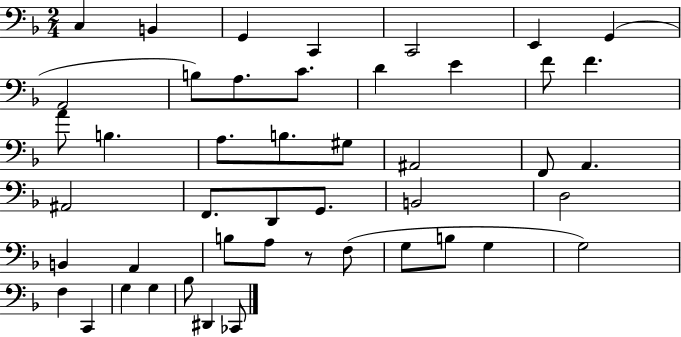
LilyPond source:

{
  \clef bass
  \numericTimeSignature
  \time 2/4
  \key f \major
  c4 b,4 | g,4 c,4 | c,2 | e,4 g,4( | \break a,2 | b8) a8. c'8. | d'4 e'4 | f'8 f'4. | \break a'8 b4. | a8. b8. gis8 | ais,2 | f,8 a,4. | \break ais,2 | f,8. d,8 g,8. | b,2 | d2 | \break b,4 a,4 | b8 a8 r8 f8( | g8 b8 g4 | g2) | \break f4 c,4 | g4 g4 | bes8 dis,4 ces,8 | \bar "|."
}